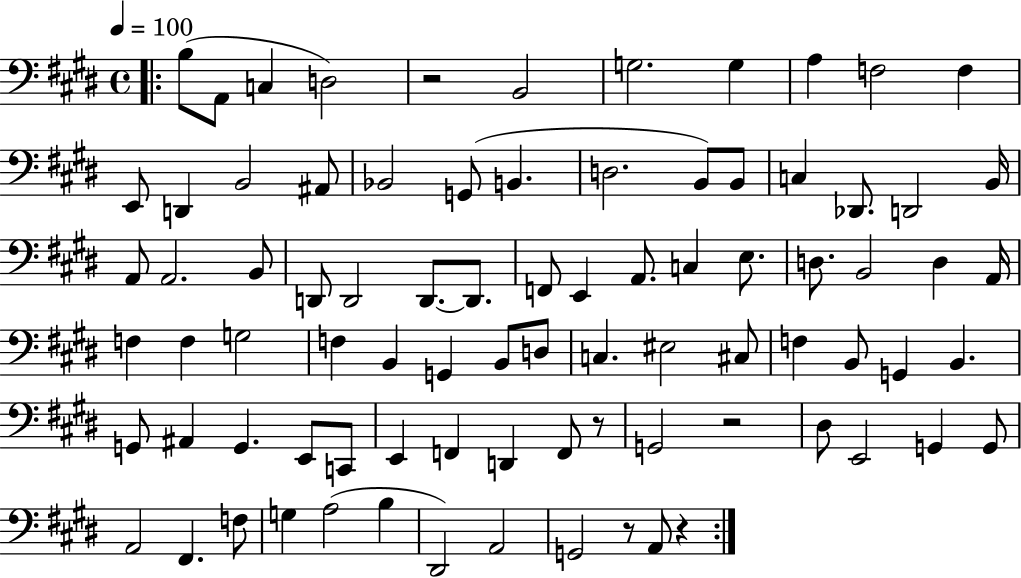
B3/e A2/e C3/q D3/h R/h B2/h G3/h. G3/q A3/q F3/h F3/q E2/e D2/q B2/h A#2/e Bb2/h G2/e B2/q. D3/h. B2/e B2/e C3/q Db2/e. D2/h B2/s A2/e A2/h. B2/e D2/e D2/h D2/e. D2/e. F2/e E2/q A2/e. C3/q E3/e. D3/e. B2/h D3/q A2/s F3/q F3/q G3/h F3/q B2/q G2/q B2/e D3/e C3/q. E#3/h C#3/e F3/q B2/e G2/q B2/q. G2/e A#2/q G2/q. E2/e C2/e E2/q F2/q D2/q F2/e R/e G2/h R/h D#3/e E2/h G2/q G2/e A2/h F#2/q. F3/e G3/q A3/h B3/q D#2/h A2/h G2/h R/e A2/e R/q